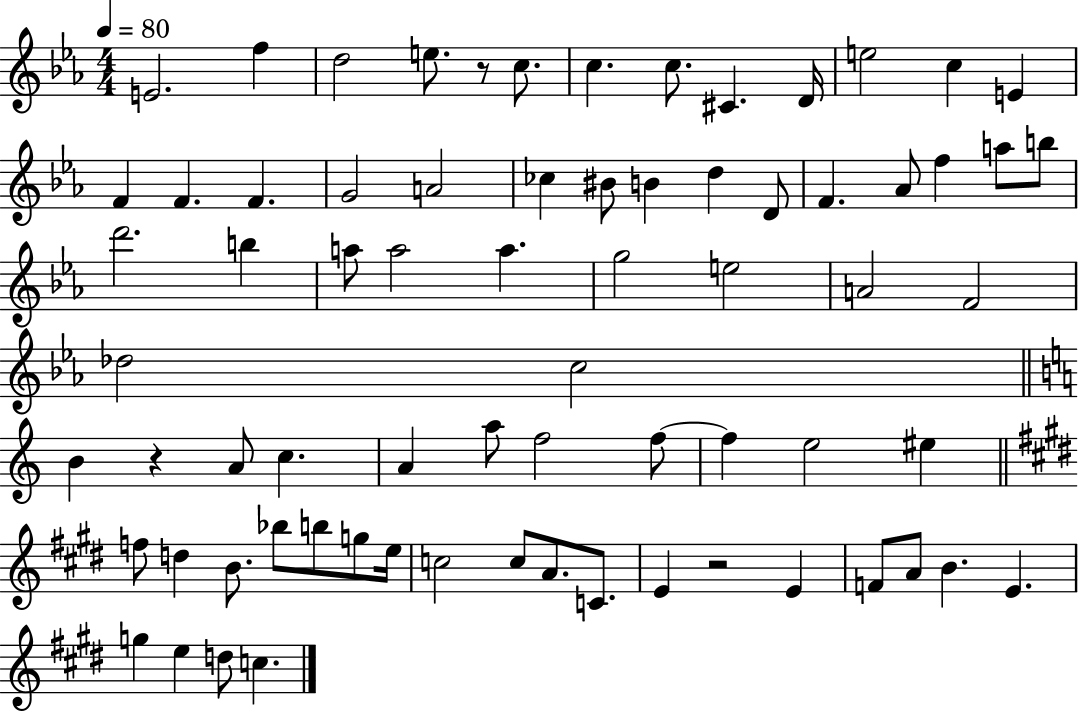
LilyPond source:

{
  \clef treble
  \numericTimeSignature
  \time 4/4
  \key ees \major
  \tempo 4 = 80
  e'2. f''4 | d''2 e''8. r8 c''8. | c''4. c''8. cis'4. d'16 | e''2 c''4 e'4 | \break f'4 f'4. f'4. | g'2 a'2 | ces''4 bis'8 b'4 d''4 d'8 | f'4. aes'8 f''4 a''8 b''8 | \break d'''2. b''4 | a''8 a''2 a''4. | g''2 e''2 | a'2 f'2 | \break des''2 c''2 | \bar "||" \break \key c \major b'4 r4 a'8 c''4. | a'4 a''8 f''2 f''8~ | f''4 e''2 eis''4 | \bar "||" \break \key e \major f''8 d''4 b'8. bes''8 b''8 g''8 e''16 | c''2 c''8 a'8. c'8. | e'4 r2 e'4 | f'8 a'8 b'4. e'4. | \break g''4 e''4 d''8 c''4. | \bar "|."
}